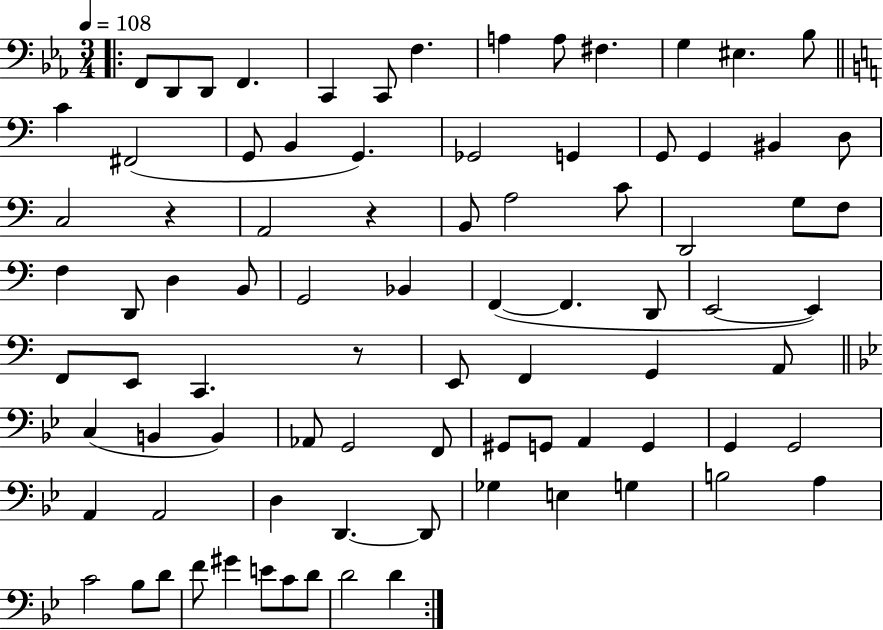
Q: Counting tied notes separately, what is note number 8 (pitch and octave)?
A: A3